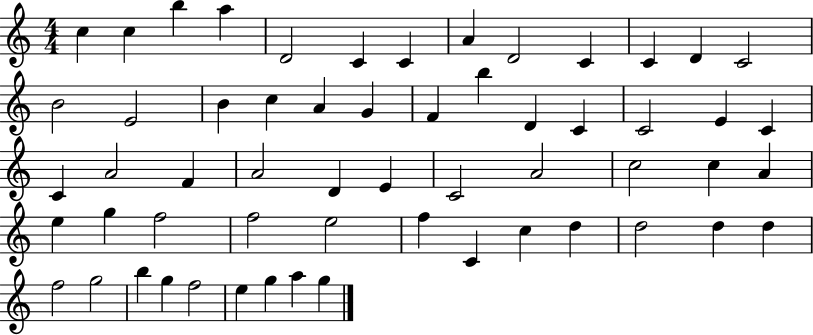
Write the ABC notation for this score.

X:1
T:
M:4/4
L:1/8
K:C
c2 c2 b2 a2 | D4 C2 C2 | A2 D4 C2 | C2 D2 C4 |
B4 E4 | B2 c2 A2 G2 | F2 b2 D2 C2 | C4 E2 C2 |
C2 A4 F2 | A4 D2 E2 | C4 A4 | c4 c2 A2 |
e2 g2 f4 | f4 e4 | f2 C2 c2 d2 | d4 d2 d2 |
f4 g4 | b2 g2 f4 | e2 g2 a2 g2 |]